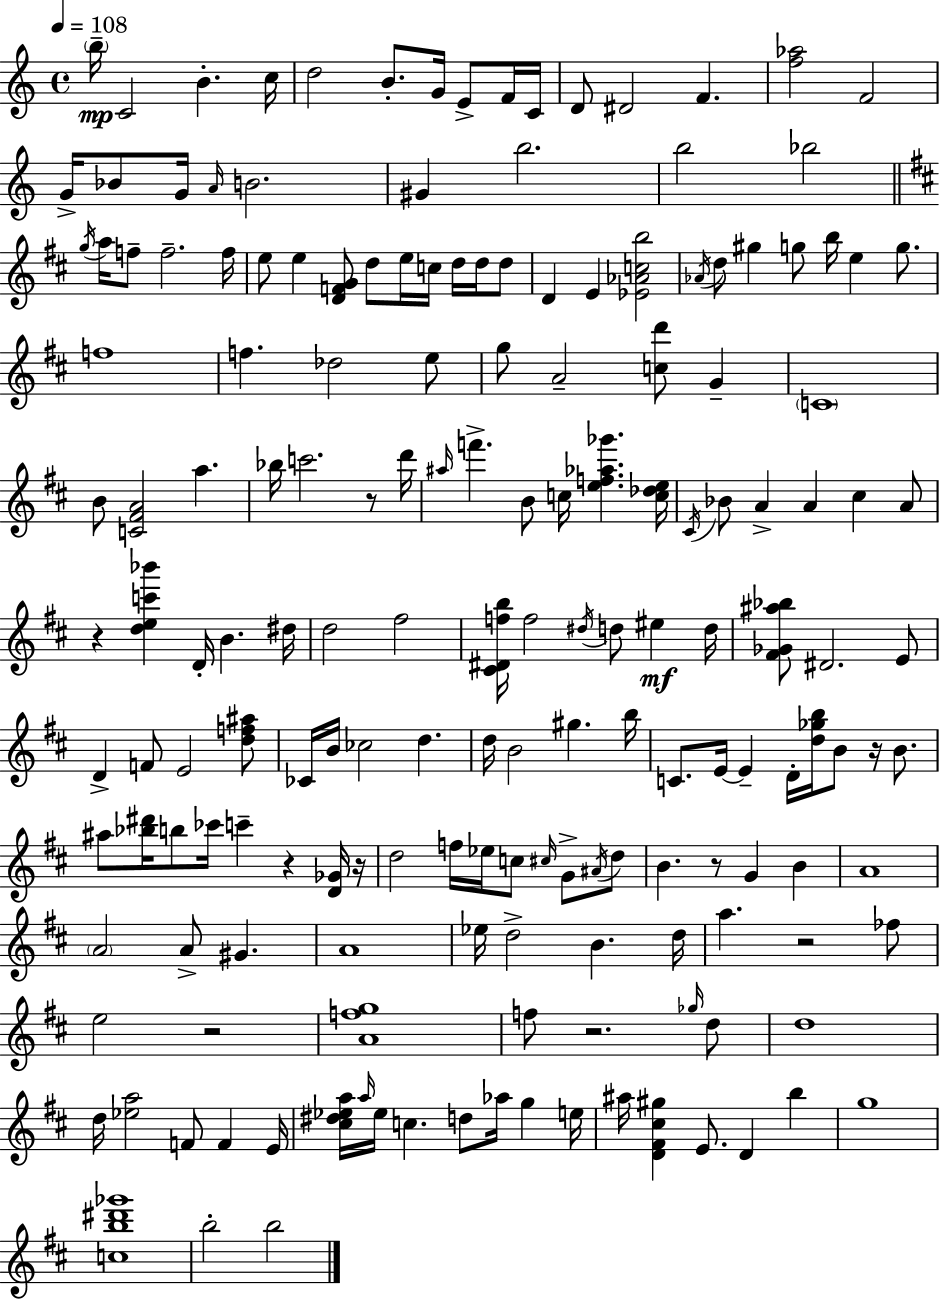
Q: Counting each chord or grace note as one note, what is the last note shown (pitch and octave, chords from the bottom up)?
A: B5